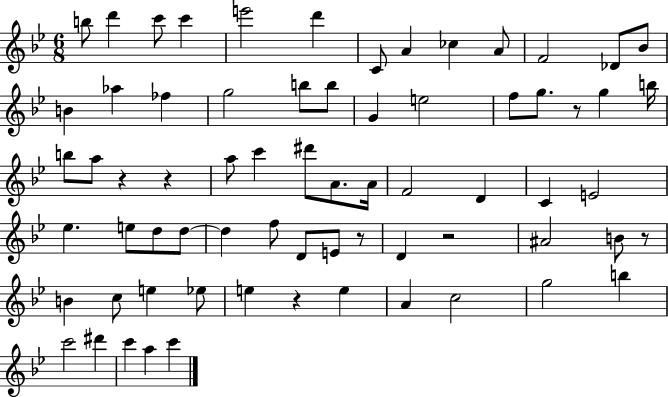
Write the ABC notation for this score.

X:1
T:
M:6/8
L:1/8
K:Bb
=b d'2 c' c'2 | =e'4 d'2 | C A2 _c2 A | F4 _D B |
=B2 _a2 _f2 | g4 =b =b | G2 =e4 | f g3/2 z g2 =b/2 |
=b a z2 z2 | a c'2 ^d' A3/2 A/2 | F4 D2 | C2 =E4 |
e3 =e d d- | d2 f D =E z | D2 z4 | ^A4 =B z |
=B2 c =e2 _e | =e2 z2 =e2 | A2 c4 | g4 =b2 |
c'4 ^d'2 | c'2 a2 c'2 |]